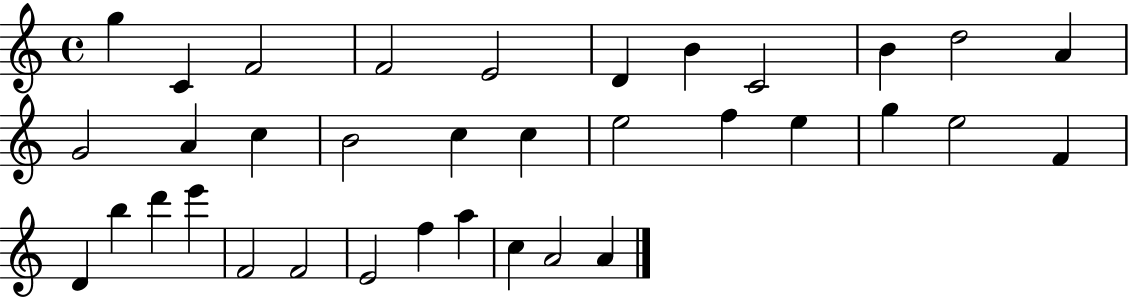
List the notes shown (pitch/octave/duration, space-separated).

G5/q C4/q F4/h F4/h E4/h D4/q B4/q C4/h B4/q D5/h A4/q G4/h A4/q C5/q B4/h C5/q C5/q E5/h F5/q E5/q G5/q E5/h F4/q D4/q B5/q D6/q E6/q F4/h F4/h E4/h F5/q A5/q C5/q A4/h A4/q